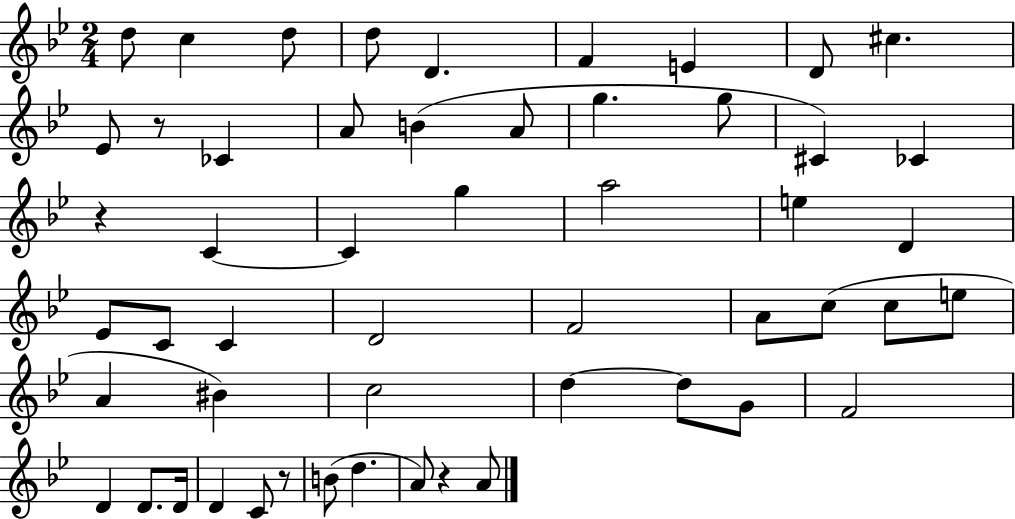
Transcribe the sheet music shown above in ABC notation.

X:1
T:
M:2/4
L:1/8
K:Bb
d c2 d | d D3 | F2 =E2 | D ^c3 |
E z _C2 | A (=B2 A | g3 g | ^C2) _C2 |
z2 C2- | C2 g2 | a4 | =e2 D2 |
E C C2 | D4 | F4 | A (c c =e |
A2 ^B2) | c4 | d2- d G | F4 |
D2 D3/2 D/2 | D2 C z | (=B d3 | A) z2 A |]